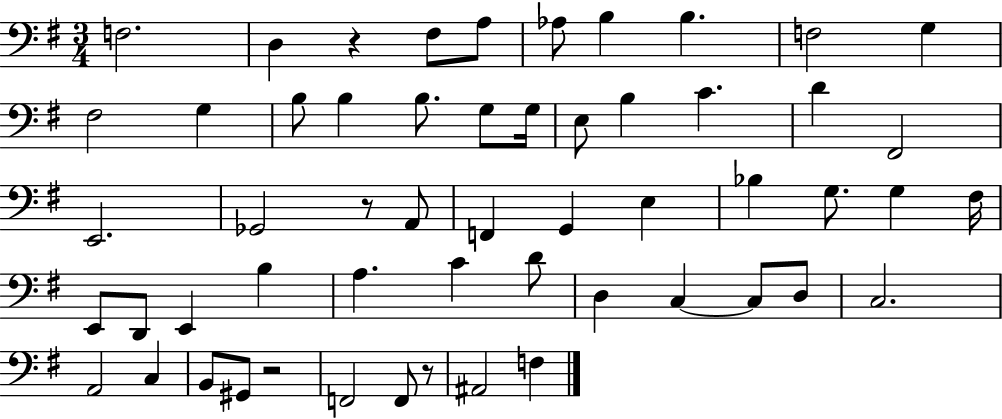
F3/h. D3/q R/q F#3/e A3/e Ab3/e B3/q B3/q. F3/h G3/q F#3/h G3/q B3/e B3/q B3/e. G3/e G3/s E3/e B3/q C4/q. D4/q F#2/h E2/h. Gb2/h R/e A2/e F2/q G2/q E3/q Bb3/q G3/e. G3/q F#3/s E2/e D2/e E2/q B3/q A3/q. C4/q D4/e D3/q C3/q C3/e D3/e C3/h. A2/h C3/q B2/e G#2/e R/h F2/h F2/e R/e A#2/h F3/q